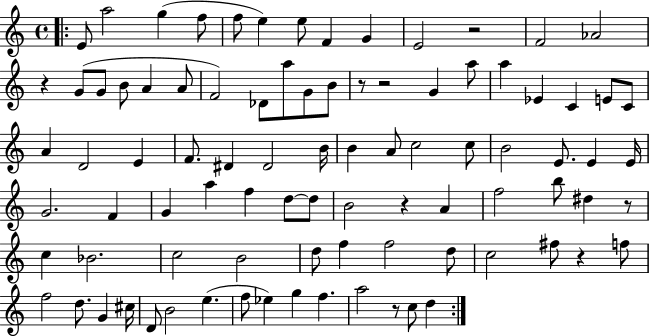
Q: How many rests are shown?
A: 8